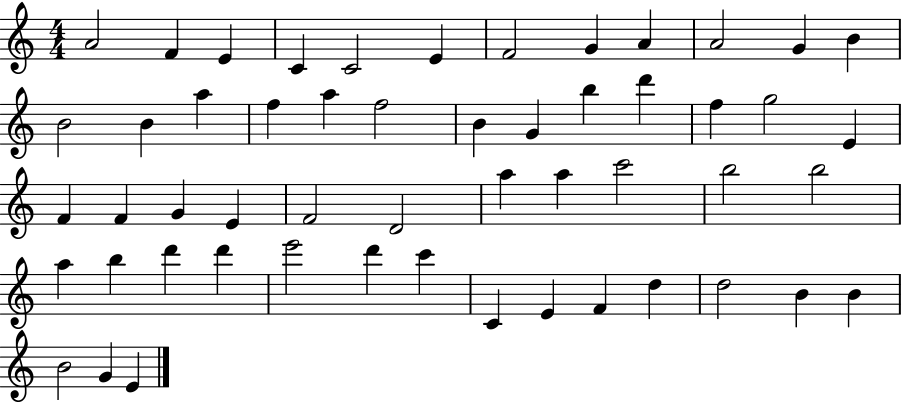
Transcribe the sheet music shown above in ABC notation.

X:1
T:
M:4/4
L:1/8
K:C
A4 F2 E2 | C2 C4 E2 | F4 G2 A2 | A4 G2 B2 |
B4 B2 a2 | f2 a2 f4 | B2 G2 b2 d'2 | f2 g4 E2 |
F2 F2 G2 E2 | F4 D4 | a2 a2 c'4 | b4 b4 |
a2 b2 d'2 d'2 | e'4 d'2 c'2 | C2 E2 F2 d2 | d4 B2 B2 |
B4 G2 E2 |]